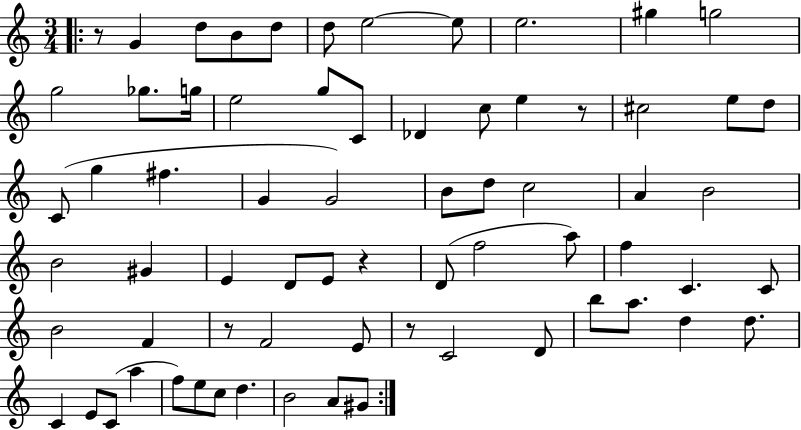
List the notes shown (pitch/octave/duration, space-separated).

R/e G4/q D5/e B4/e D5/e D5/e E5/h E5/e E5/h. G#5/q G5/h G5/h Gb5/e. G5/s E5/h G5/e C4/e Db4/q C5/e E5/q R/e C#5/h E5/e D5/e C4/e G5/q F#5/q. G4/q G4/h B4/e D5/e C5/h A4/q B4/h B4/h G#4/q E4/q D4/e E4/e R/q D4/e F5/h A5/e F5/q C4/q. C4/e B4/h F4/q R/e F4/h E4/e R/e C4/h D4/e B5/e A5/e. D5/q D5/e. C4/q E4/e C4/e A5/q F5/e E5/e C5/e D5/q. B4/h A4/e G#4/e